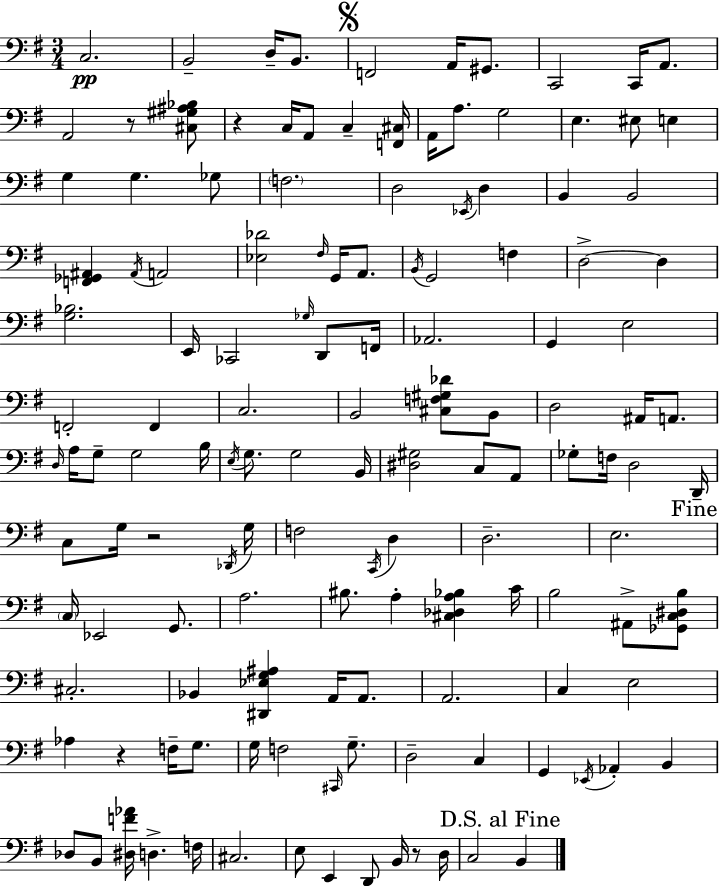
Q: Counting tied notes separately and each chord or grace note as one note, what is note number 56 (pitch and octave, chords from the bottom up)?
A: B2